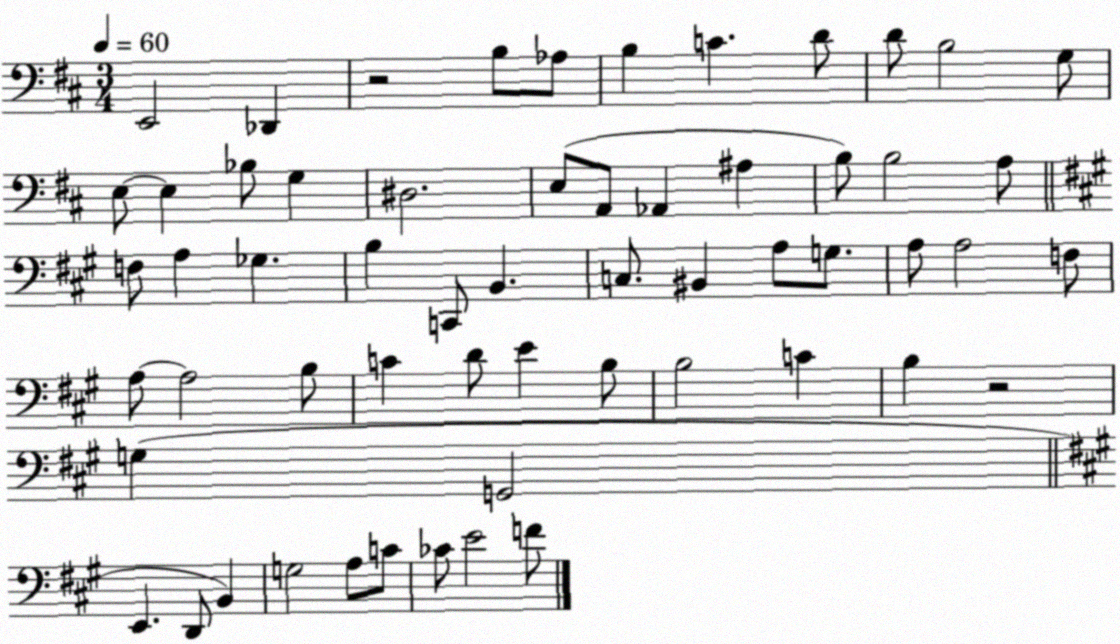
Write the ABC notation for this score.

X:1
T:
M:3/4
L:1/8
Q:1/4=60
K:D clef=bass
E,,4 _D,,2 | z4 B, _A, | B,2 =C3 D | D B,4 G, |
E,- E,2 _B, G,2 | ^D,6 | (E, A,, _A,,2 ^A,2 | B,) B,4 A, ||
K:A clef=bass
=F, A,2 _G,3 | B,2 =C,, B,,3 | =C,3/2 ^B,,2 A, =G,3/2 | A, A,4 =F, |
A,- A,4 B, | =C2 D E2 B, | B,4 =C2 | B,2 z4 |
(=G,2 =G,,4 ||
K:A clef=bass
E,,3 D,, B,,2) | =G,4 A, =C | _C E4 =F |]